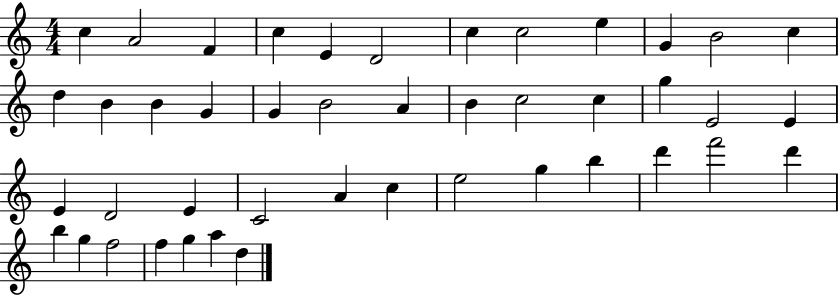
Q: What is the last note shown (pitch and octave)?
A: D5